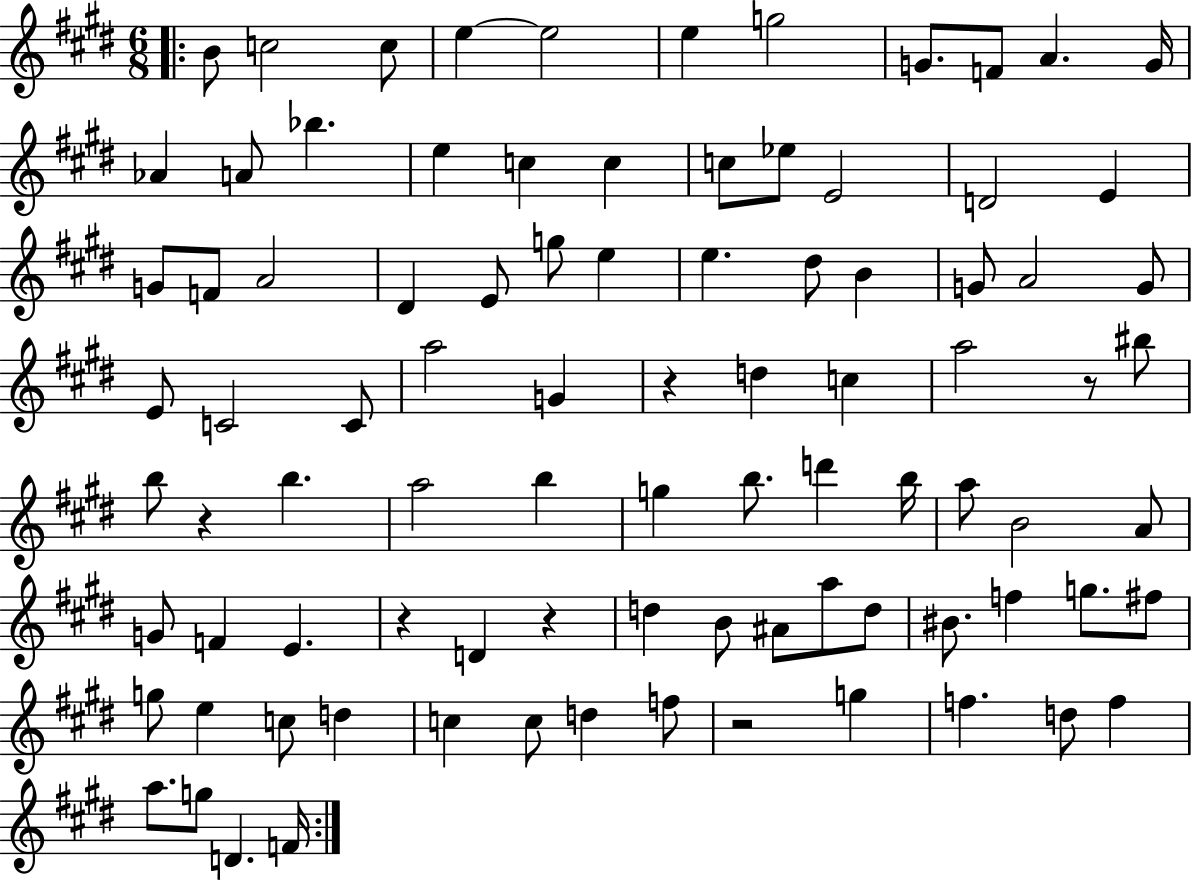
X:1
T:
M:6/8
L:1/8
K:E
|: B =c4 =c | e2- e4 | e2 =g4 | =G3/2 =F A3 =G/2 |
_A2 =A _b3 | e2 =c2 =c2 | =c _e =E4 | =D4 E2 |
=G =F A4 | D2 E =g e2 | e3 d B2 | =G A4 =G |
E =C4 =C | a4 =G2 | z2 =d2 =c2 | a4 z ^b |
b z2 b3 | a4 b2 | =g2 b3/2 =d'2 b/2 | a B4 A |
=G =F2 E3 | z2 =D2 z2 | =d2 B ^A =a =d | ^B3/2 =f2 =g3/2 ^f |
=g e2 =c =d2 | =c2 =c =d2 =f | z4 =g2 | =f3 =d =f2 |
a3/2 =g =D3 =F/2 :|